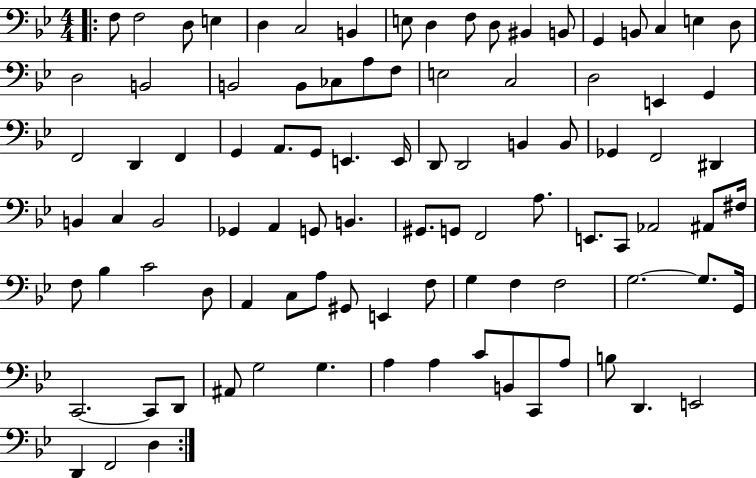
F3/e F3/h D3/e E3/q D3/q C3/h B2/q E3/e D3/q F3/e D3/e B#2/q B2/e G2/q B2/e C3/q E3/q D3/e D3/h B2/h B2/h B2/e Cb3/e A3/e F3/e E3/h C3/h D3/h E2/q G2/q F2/h D2/q F2/q G2/q A2/e. G2/e E2/q. E2/s D2/e D2/h B2/q B2/e Gb2/q F2/h D#2/q B2/q C3/q B2/h Gb2/q A2/q G2/e B2/q. G#2/e. G2/e F2/h A3/e. E2/e. C2/e Ab2/h A#2/e F#3/s F3/e Bb3/q C4/h D3/e A2/q C3/e A3/e G#2/e E2/q F3/e G3/q F3/q F3/h G3/h. G3/e. G2/s C2/h. C2/e D2/e A#2/e G3/h G3/q. A3/q A3/q C4/e B2/e C2/e A3/e B3/e D2/q. E2/h D2/q F2/h D3/q